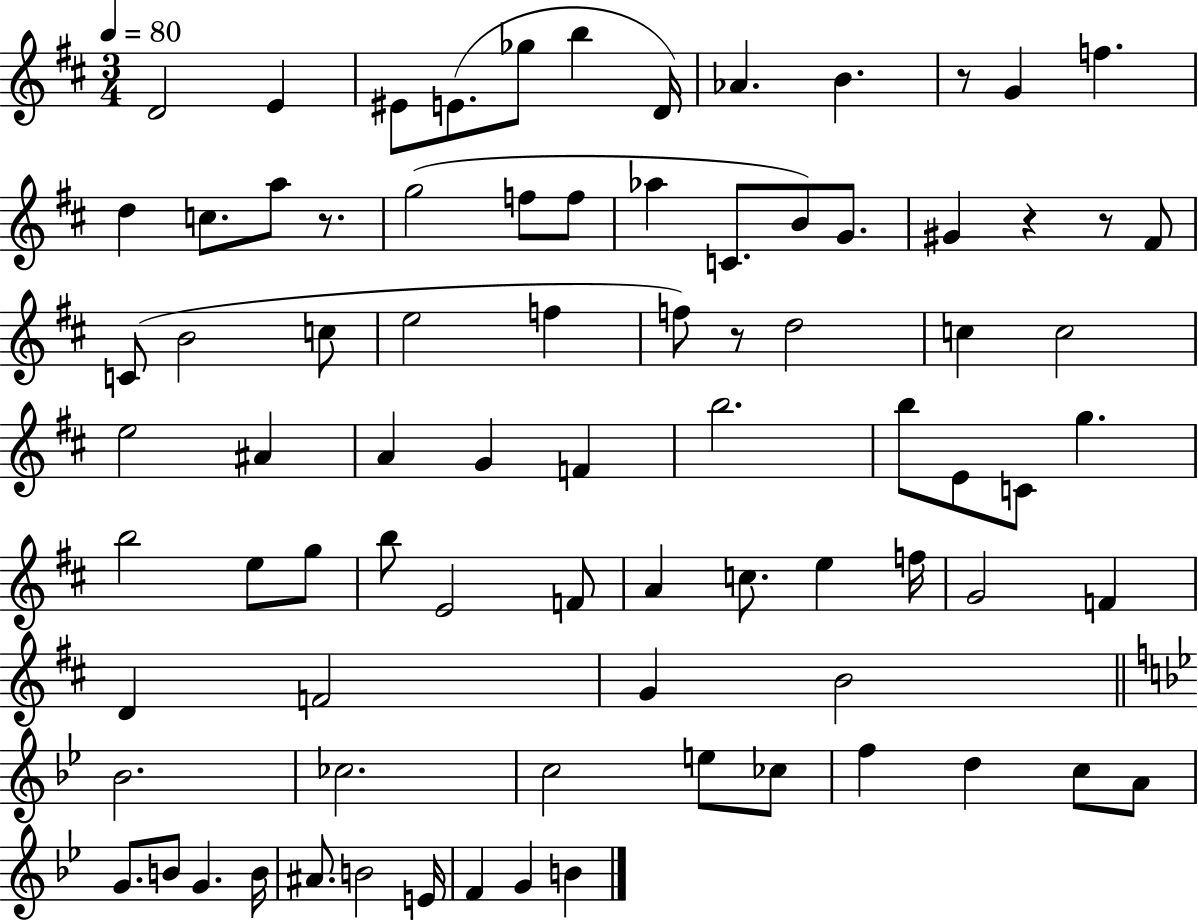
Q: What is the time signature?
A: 3/4